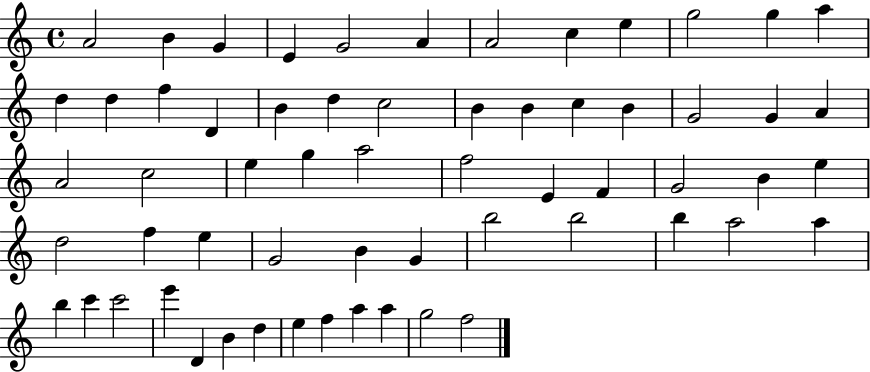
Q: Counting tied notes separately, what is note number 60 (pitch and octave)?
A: G5